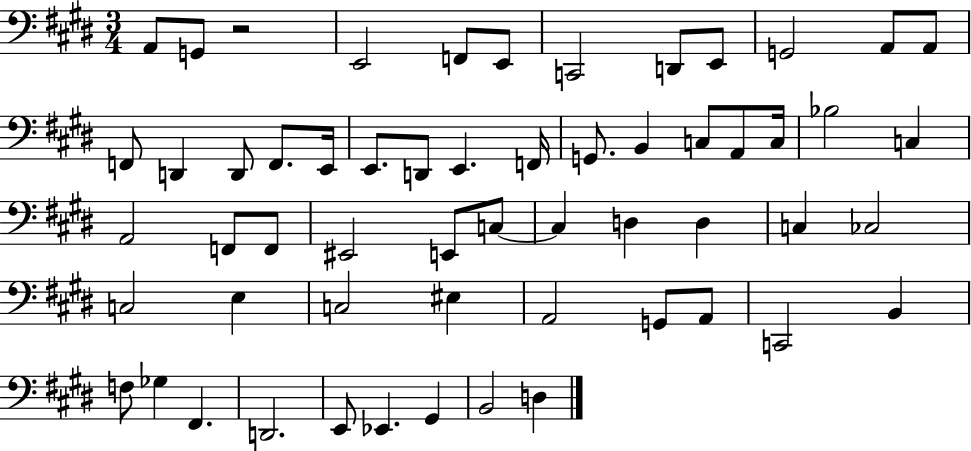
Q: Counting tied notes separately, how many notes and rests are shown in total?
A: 57